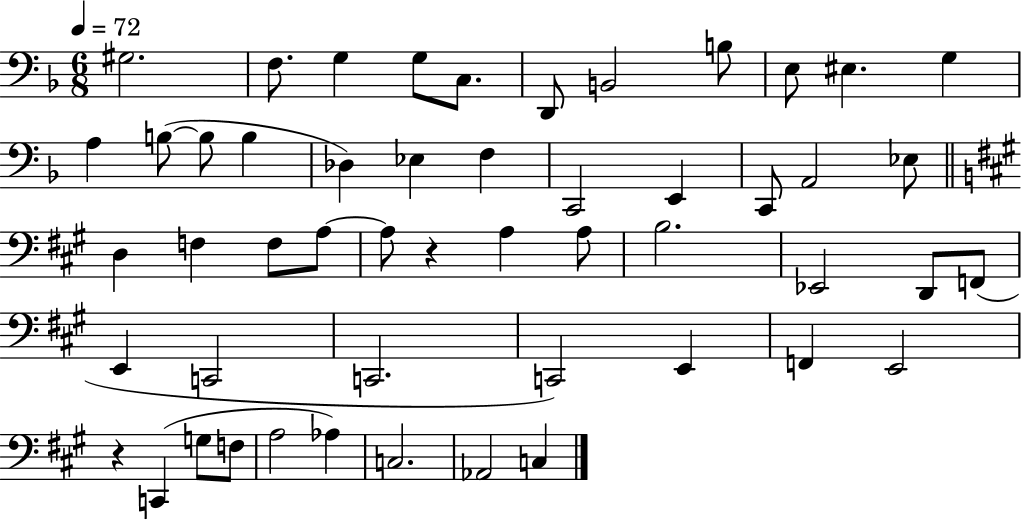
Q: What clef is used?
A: bass